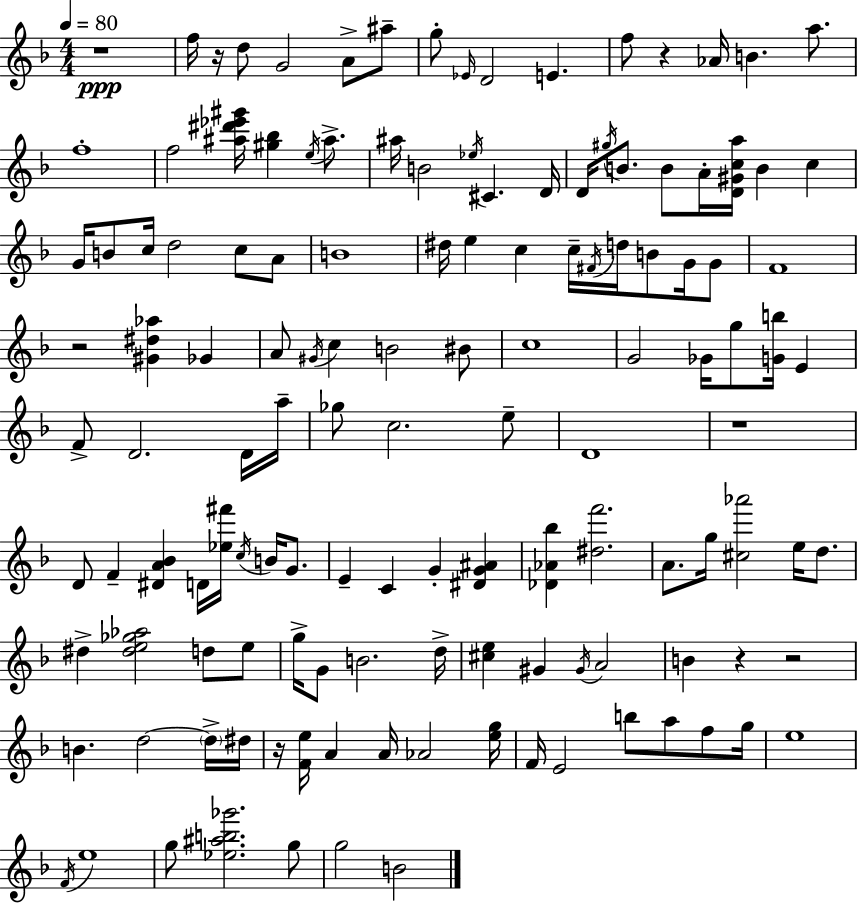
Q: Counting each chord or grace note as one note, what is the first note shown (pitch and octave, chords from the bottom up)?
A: F5